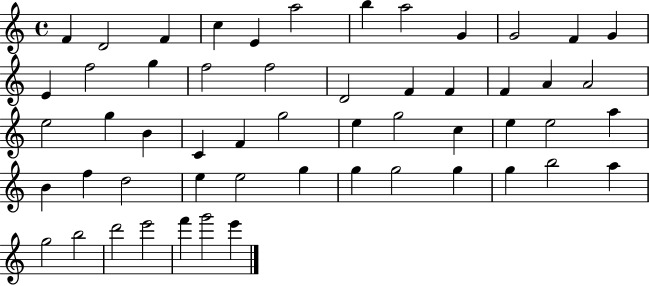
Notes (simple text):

F4/q D4/h F4/q C5/q E4/q A5/h B5/q A5/h G4/q G4/h F4/q G4/q E4/q F5/h G5/q F5/h F5/h D4/h F4/q F4/q F4/q A4/q A4/h E5/h G5/q B4/q C4/q F4/q G5/h E5/q G5/h C5/q E5/q E5/h A5/q B4/q F5/q D5/h E5/q E5/h G5/q G5/q G5/h G5/q G5/q B5/h A5/q G5/h B5/h D6/h E6/h F6/q G6/h E6/q